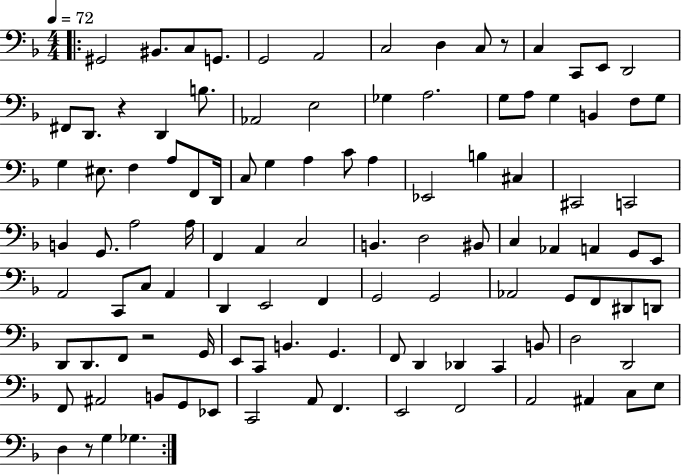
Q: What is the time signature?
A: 4/4